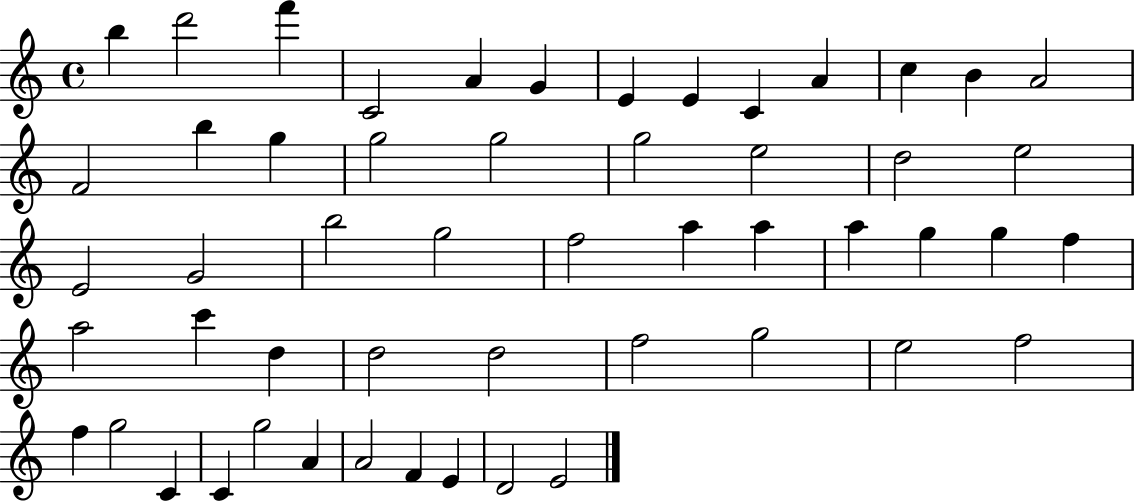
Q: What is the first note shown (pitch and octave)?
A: B5